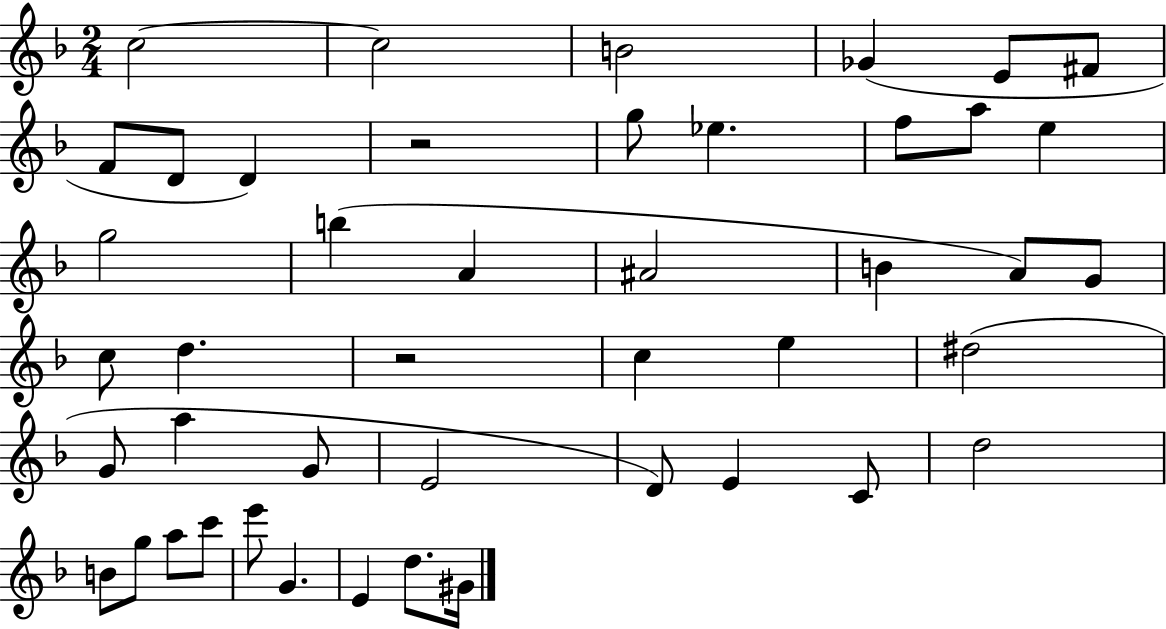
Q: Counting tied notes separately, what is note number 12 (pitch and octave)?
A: F5